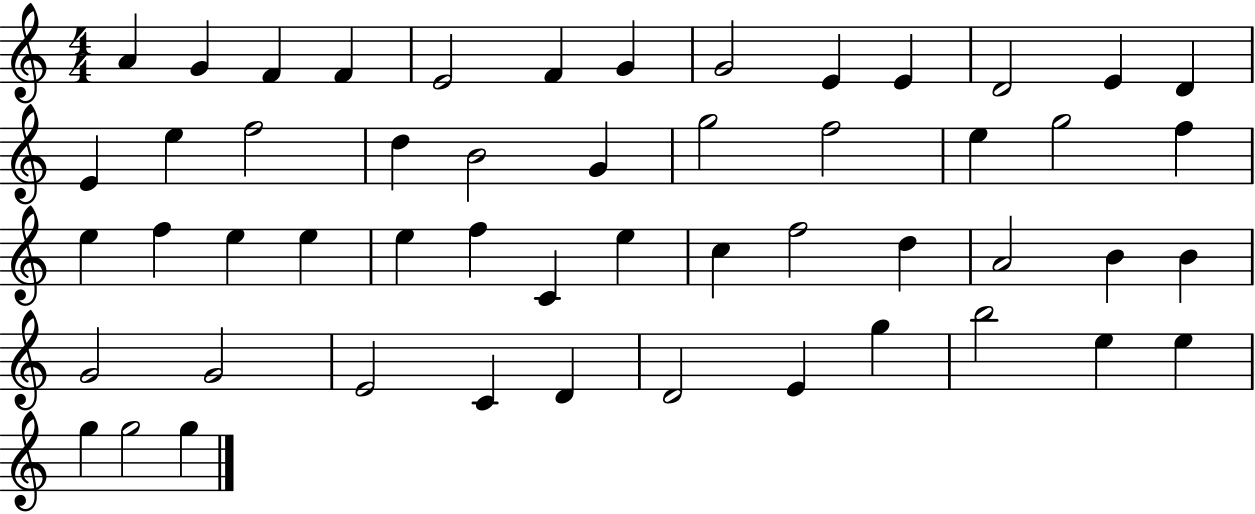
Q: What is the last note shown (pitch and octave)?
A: G5